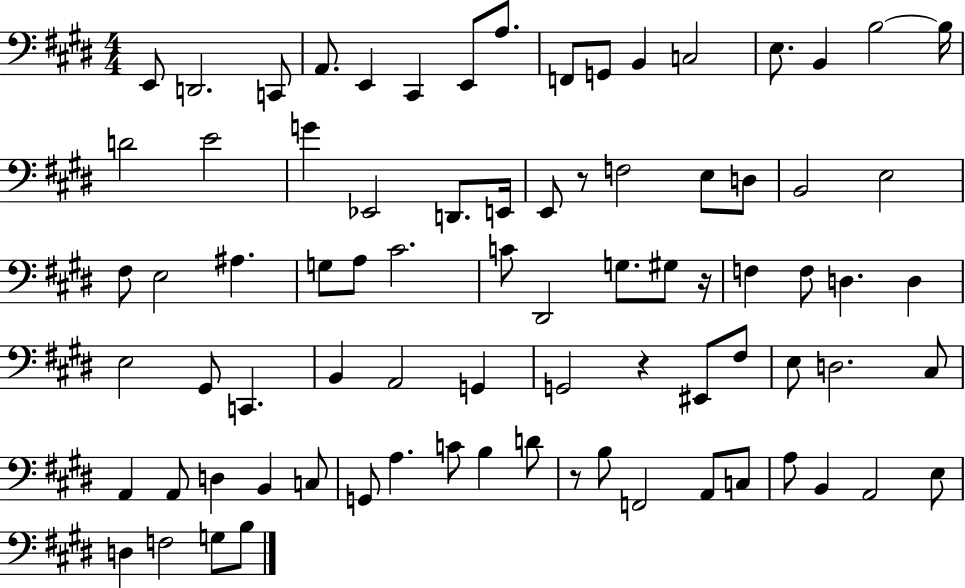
X:1
T:
M:4/4
L:1/8
K:E clef=bass
E,, =D,,6 =C,, | A,,3/2 E,,2 C,,2 E,, A,3/2 | =F,, =G,, B,,2 =C,4 | E,3/2 B,,2 B,4- B,/2 |
=D4 E4 | =G2 _E,,4 =D,,3/2 =E,,/2 | E,, z =F,4 E, =D, | B,,4 E,4 |
F, E,4 ^A,3 | =G, A, C6 | =C D,,4 =G,3/2 ^G, z/2 | =F,2 =F, =D,3 =D,2 |
E,4 G,, =C,,3 | B,,2 A,,4 =G,,2 | =G,,4 z2 ^E,, F, | E, =D,6 C, |
A,,2 A,, =D,2 B,,2 =C, | =G,, A,3 =C B,2 =D | z B, =F,,4 A,, =C, | A, B,,2 A,,4 E, |
=D,2 =F,4 =G, B, |]